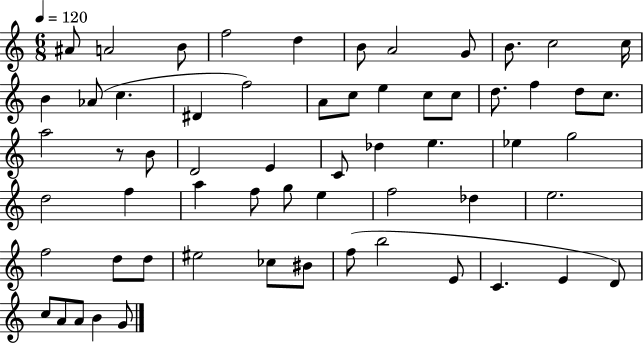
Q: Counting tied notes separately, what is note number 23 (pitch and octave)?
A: F5